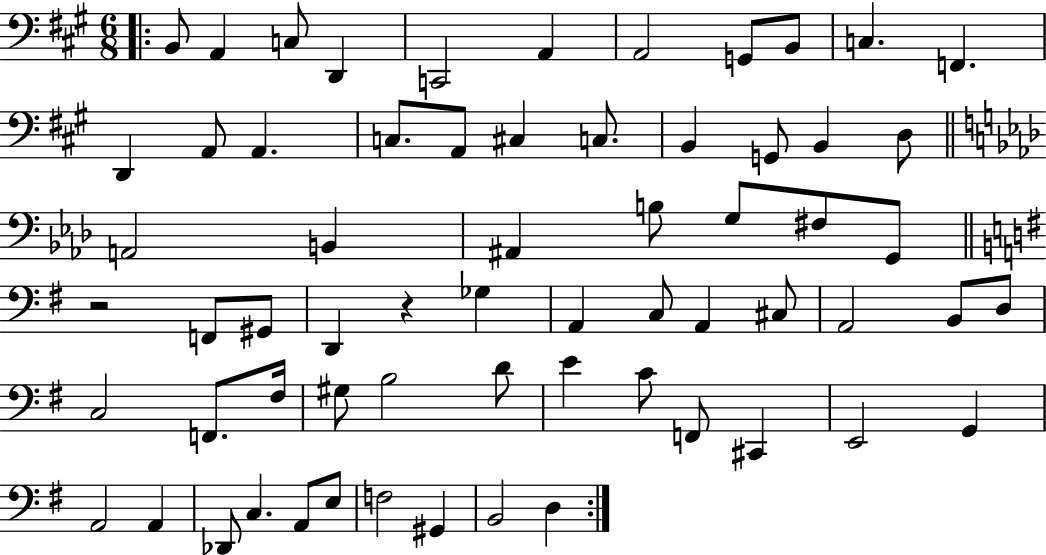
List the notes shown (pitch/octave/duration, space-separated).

B2/e A2/q C3/e D2/q C2/h A2/q A2/h G2/e B2/e C3/q. F2/q. D2/q A2/e A2/q. C3/e. A2/e C#3/q C3/e. B2/q G2/e B2/q D3/e A2/h B2/q A#2/q B3/e G3/e F#3/e G2/e R/h F2/e G#2/e D2/q R/q Gb3/q A2/q C3/e A2/q C#3/e A2/h B2/e D3/e C3/h F2/e. F#3/s G#3/e B3/h D4/e E4/q C4/e F2/e C#2/q E2/h G2/q A2/h A2/q Db2/e C3/q. A2/e E3/e F3/h G#2/q B2/h D3/q